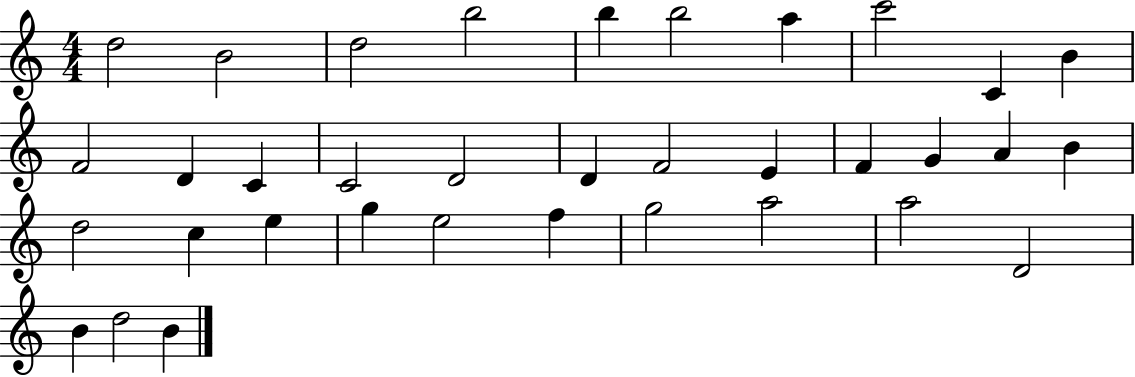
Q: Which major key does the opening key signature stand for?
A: C major